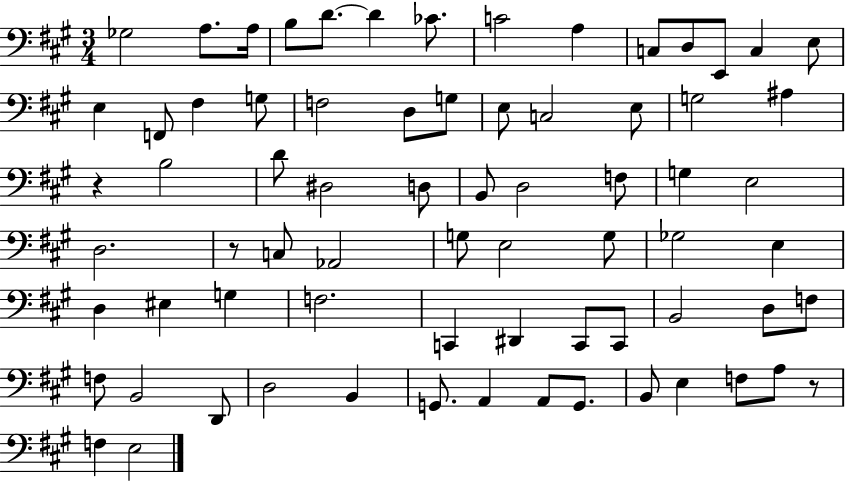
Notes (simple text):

Gb3/h A3/e. A3/s B3/e D4/e. D4/q Cb4/e. C4/h A3/q C3/e D3/e E2/e C3/q E3/e E3/q F2/e F#3/q G3/e F3/h D3/e G3/e E3/e C3/h E3/e G3/h A#3/q R/q B3/h D4/e D#3/h D3/e B2/e D3/h F3/e G3/q E3/h D3/h. R/e C3/e Ab2/h G3/e E3/h G3/e Gb3/h E3/q D3/q E#3/q G3/q F3/h. C2/q D#2/q C2/e C2/e B2/h D3/e F3/e F3/e B2/h D2/e D3/h B2/q G2/e. A2/q A2/e G2/e. B2/e E3/q F3/e A3/e R/e F3/q E3/h